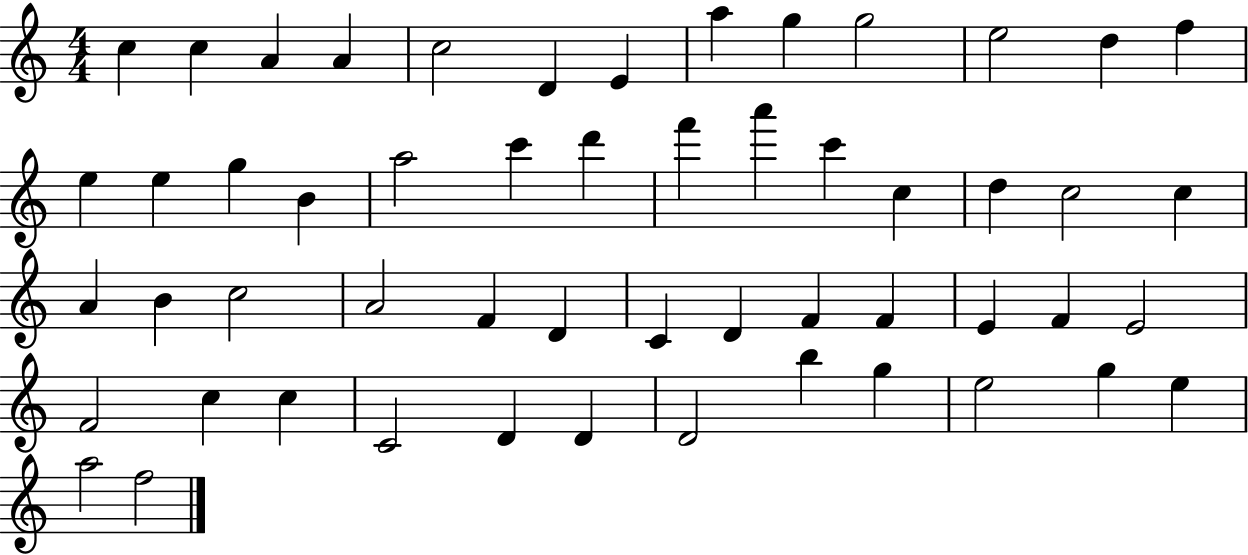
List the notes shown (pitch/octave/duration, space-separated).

C5/q C5/q A4/q A4/q C5/h D4/q E4/q A5/q G5/q G5/h E5/h D5/q F5/q E5/q E5/q G5/q B4/q A5/h C6/q D6/q F6/q A6/q C6/q C5/q D5/q C5/h C5/q A4/q B4/q C5/h A4/h F4/q D4/q C4/q D4/q F4/q F4/q E4/q F4/q E4/h F4/h C5/q C5/q C4/h D4/q D4/q D4/h B5/q G5/q E5/h G5/q E5/q A5/h F5/h